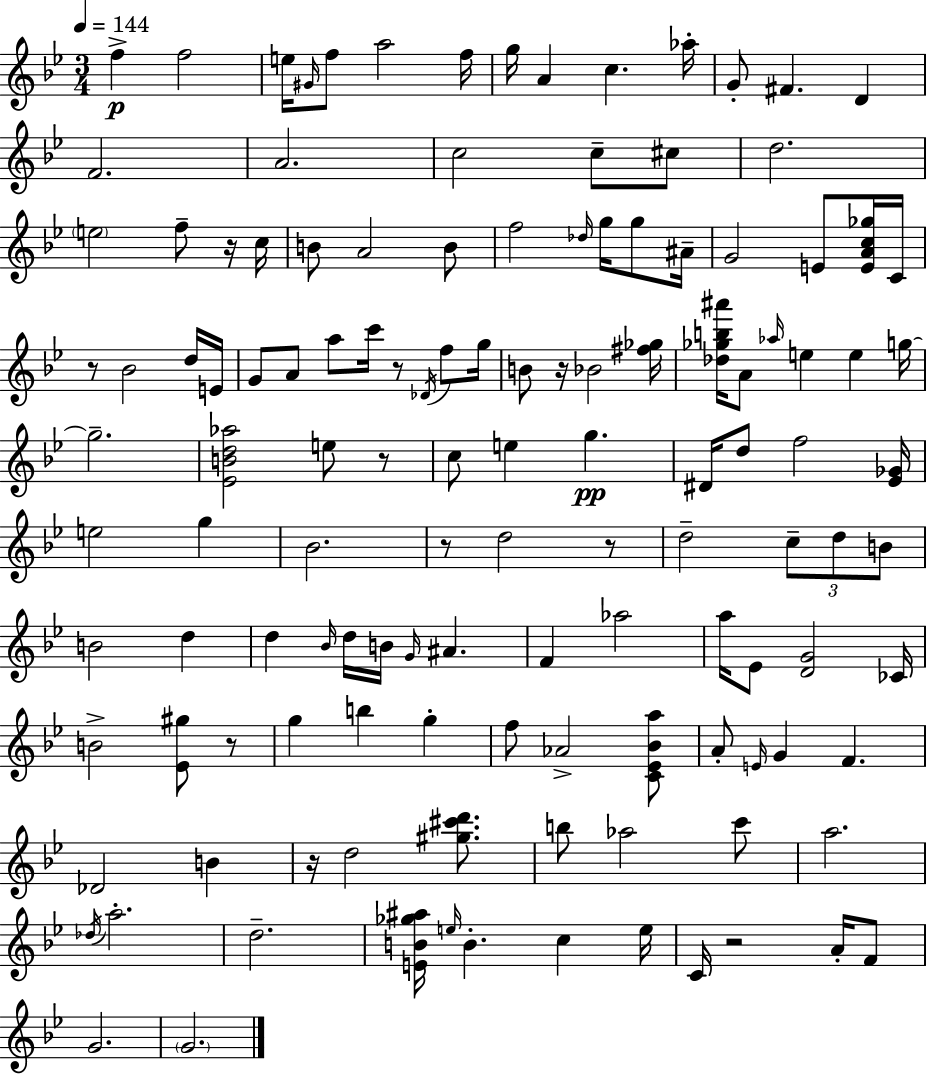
{
  \clef treble
  \numericTimeSignature
  \time 3/4
  \key g \minor
  \tempo 4 = 144
  f''4->\p f''2 | e''16 \grace { gis'16 } f''8 a''2 f''16 | g''16 a'4 c''4. aes''16-. | g'8-. fis'4. d'4 | \break f'2. | a'2. | c''2 c''8-- cis''8 | d''2. | \break \parenthesize e''2 f''8-- r16 c''16 | b'8 a'2 b'8 | f''2 \grace { des''16 } g''16 g''8 ais'16-- | g'2 e'8 <e' a' c'' ges''>16 c'16 | \break r8 bes'2 d''16 e'16 | g'8 a'8 a''8 c'''16 r8 \acciaccatura { des'16 } f''8 g''16 | b'8 r16 bes'2 <fis'' ges''>16 | <des'' ges'' b'' ais'''>16 a'8 \grace { aes''16 } e''4 e''4 g''16~ | \break g''2.-- | <ees' b' d'' aes''>2 e''8 r8 | c''8 e''4 g''4.\pp | dis'16 d''8 f''2 <ees' ges'>16 | \break e''2 g''4 | bes'2. | r8 d''2 r8 | d''2-- \tuplet 3/2 { c''8-- d''8 b'8 } | \break b'2 d''4 | d''4 \grace { bes'16 } d''16 b'16 \grace { g'16 } ais'4. | f'4 aes''2 | a''16 ees'8 <d' g'>2 ces'16 | \break b'2-> <ees' gis''>8 r8 | g''4 b''4 g''4-. | f''8 aes'2-> <c' ees' bes' a''>8 | a'8-. \grace { e'16 } g'4 f'4. | \break des'2 b'4 | r16 d''2 <gis'' cis''' d'''>8. | b''8 aes''2 c'''8 | a''2. | \break \acciaccatura { des''16 } a''2.-. | d''2.-- | <e' b' ges'' ais''>16 \grace { e''16 } b'4.-. c''4 e''16 | c'16 r2 a'16-. f'8 | \break g'2. | \parenthesize g'2. | \bar "|."
}